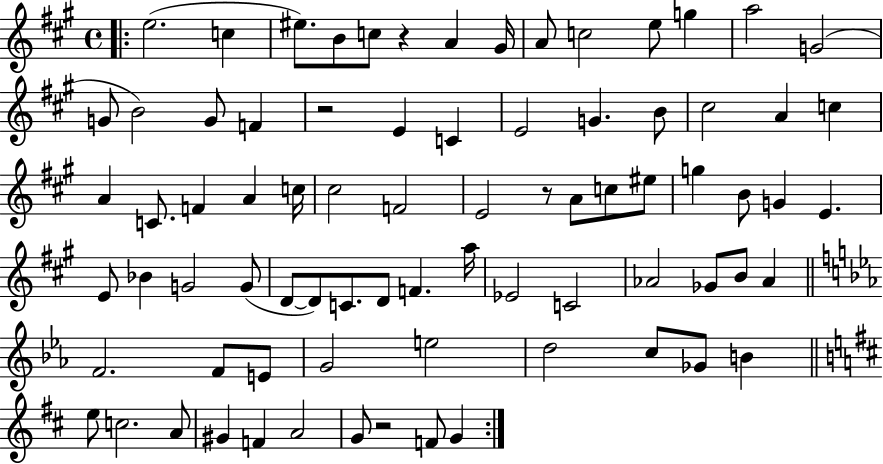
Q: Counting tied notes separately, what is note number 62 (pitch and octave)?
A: D5